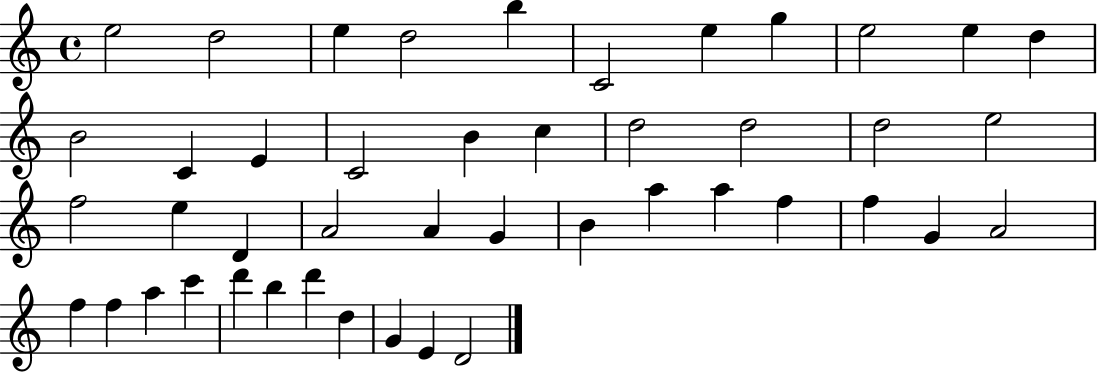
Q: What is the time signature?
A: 4/4